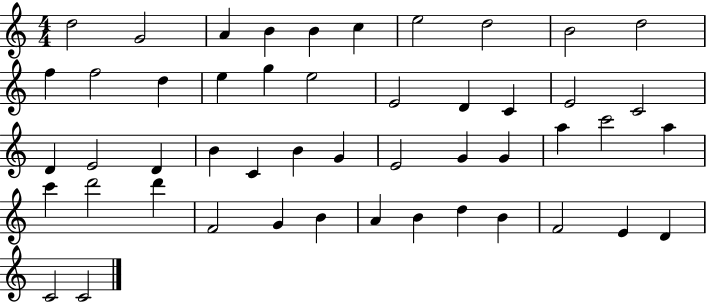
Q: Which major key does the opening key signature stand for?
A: C major